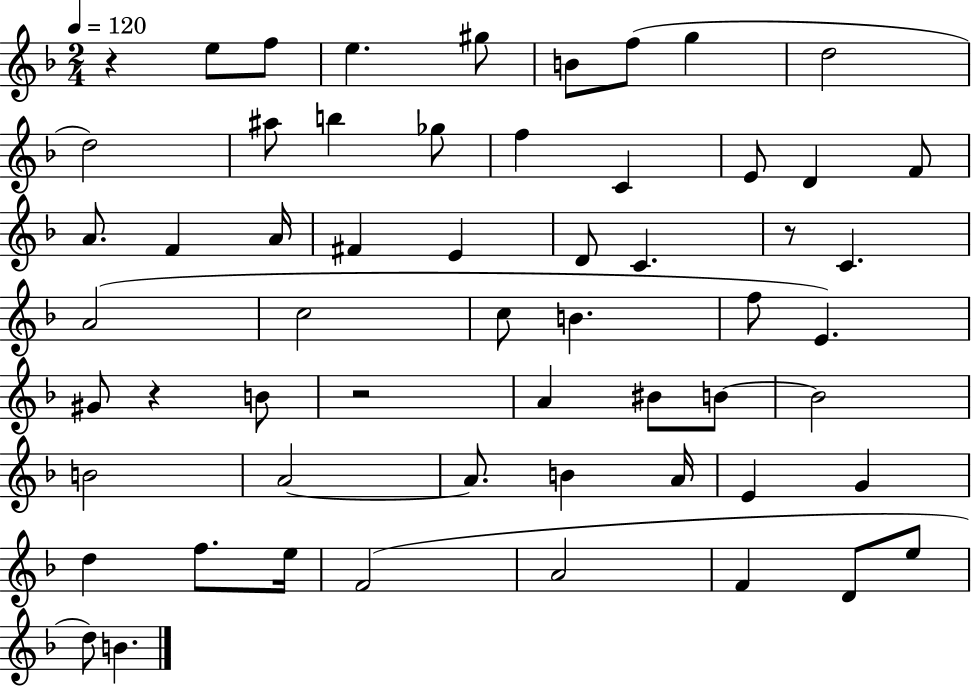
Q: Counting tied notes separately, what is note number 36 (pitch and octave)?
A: B4